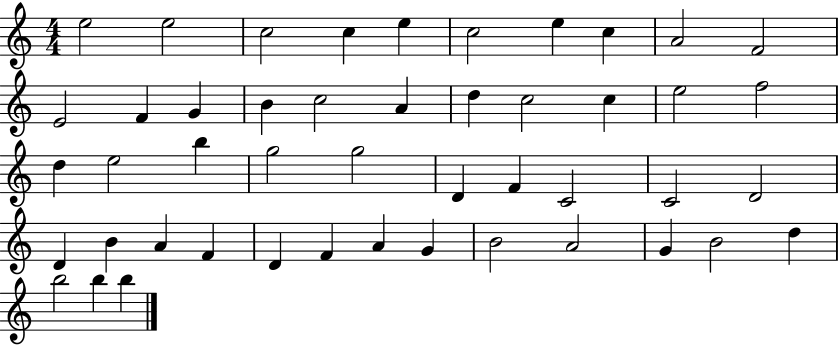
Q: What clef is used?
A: treble